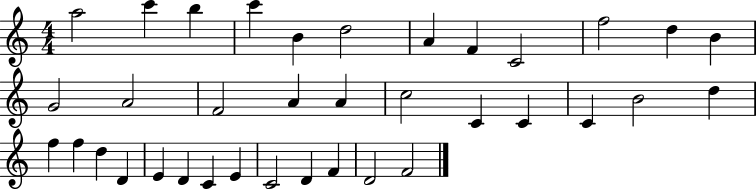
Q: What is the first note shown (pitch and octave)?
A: A5